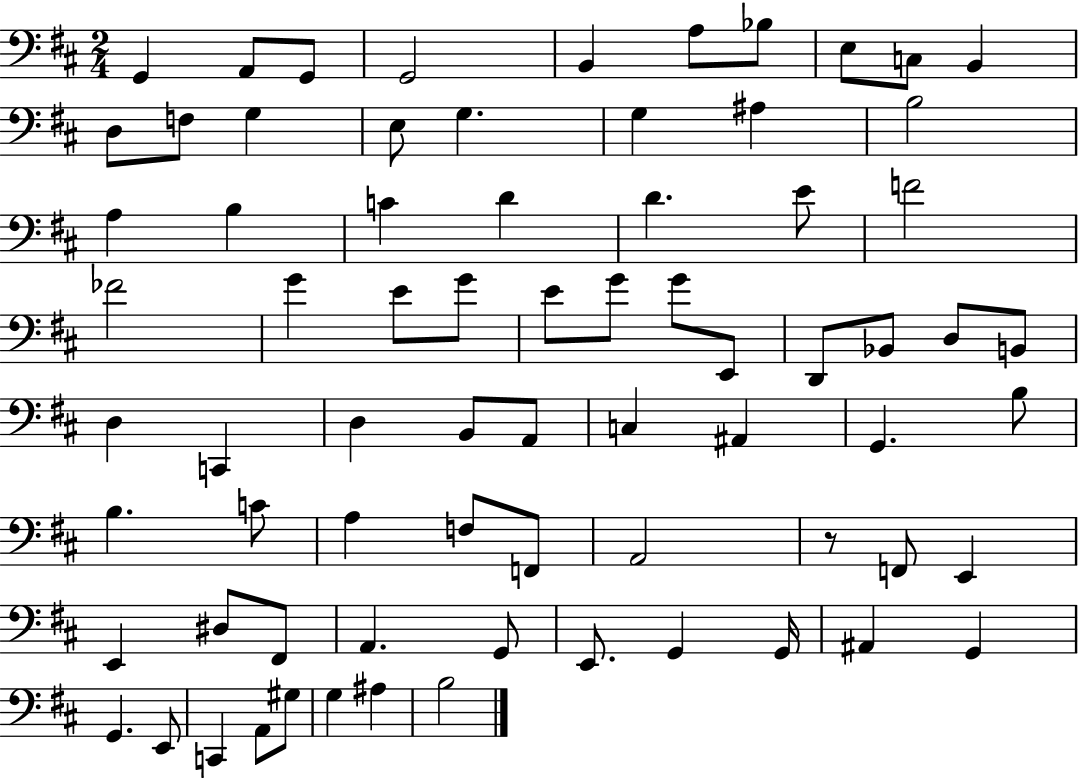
G2/q A2/e G2/e G2/h B2/q A3/e Bb3/e E3/e C3/e B2/q D3/e F3/e G3/q E3/e G3/q. G3/q A#3/q B3/h A3/q B3/q C4/q D4/q D4/q. E4/e F4/h Fb4/h G4/q E4/e G4/e E4/e G4/e G4/e E2/e D2/e Bb2/e D3/e B2/e D3/q C2/q D3/q B2/e A2/e C3/q A#2/q G2/q. B3/e B3/q. C4/e A3/q F3/e F2/e A2/h R/e F2/e E2/q E2/q D#3/e F#2/e A2/q. G2/e E2/e. G2/q G2/s A#2/q G2/q G2/q. E2/e C2/q A2/e G#3/e G3/q A#3/q B3/h